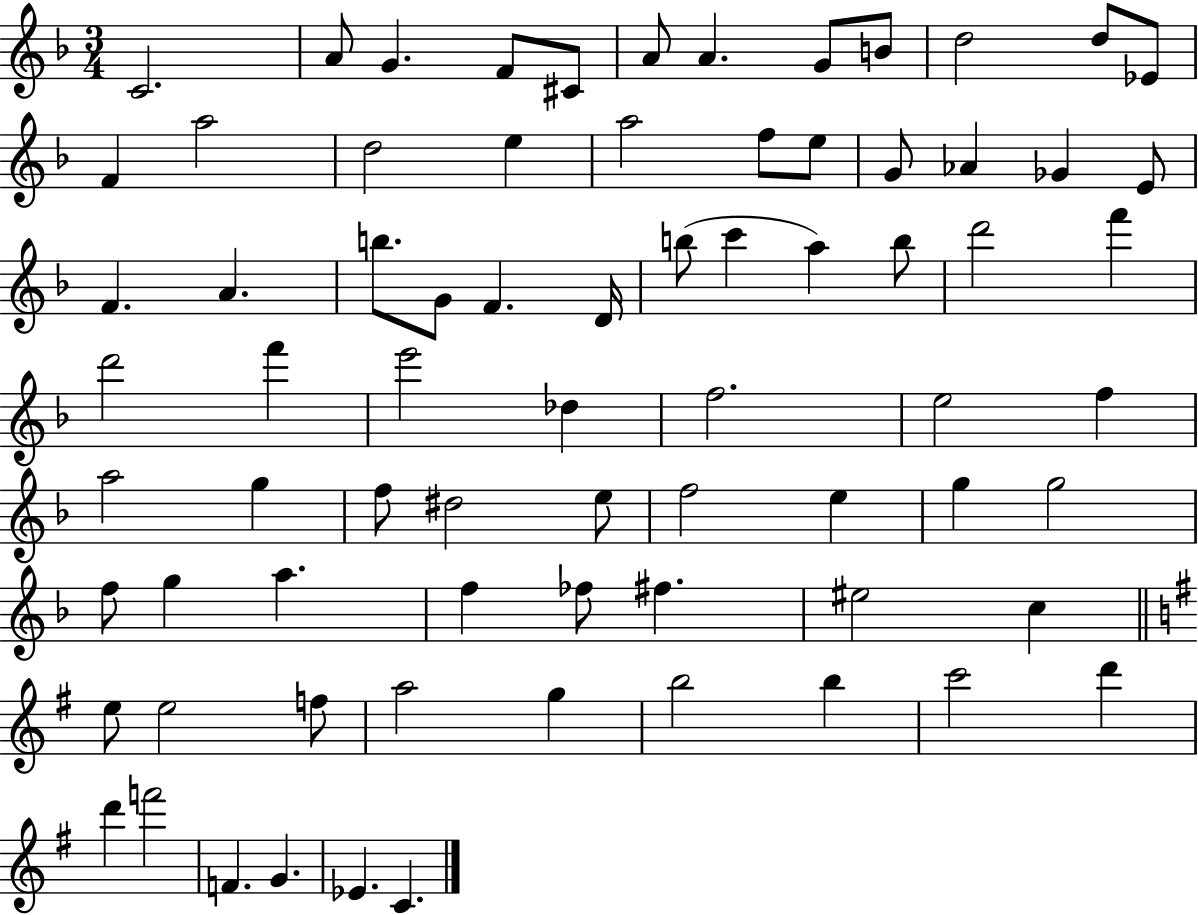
C4/h. A4/e G4/q. F4/e C#4/e A4/e A4/q. G4/e B4/e D5/h D5/e Eb4/e F4/q A5/h D5/h E5/q A5/h F5/e E5/e G4/e Ab4/q Gb4/q E4/e F4/q. A4/q. B5/e. G4/e F4/q. D4/s B5/e C6/q A5/q B5/e D6/h F6/q D6/h F6/q E6/h Db5/q F5/h. E5/h F5/q A5/h G5/q F5/e D#5/h E5/e F5/h E5/q G5/q G5/h F5/e G5/q A5/q. F5/q Fb5/e F#5/q. E#5/h C5/q E5/e E5/h F5/e A5/h G5/q B5/h B5/q C6/h D6/q D6/q F6/h F4/q. G4/q. Eb4/q. C4/q.